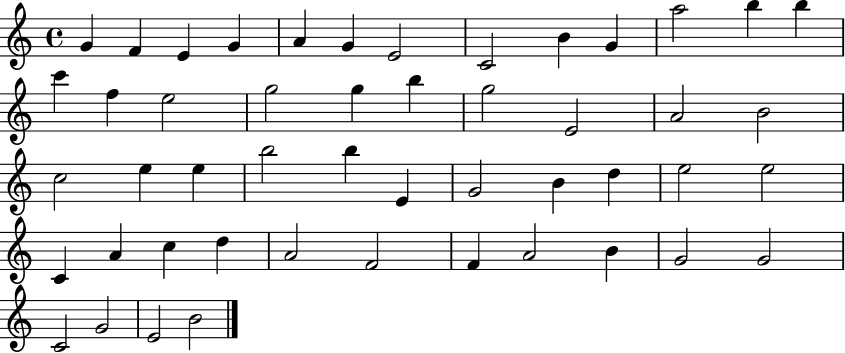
X:1
T:
M:C
L:1/8
K:C
G2 F2 E2 G2 | A2 G2 E4 | C4 B2 G2 | a4 b2 b2 |
c'2 f2 e4 | g4 g2 b2 | g4 E4 | A4 B4 |
c4 e2 e2 | b4 b2 E2 | G4 B2 d2 | e4 e4 |
C2 A2 c2 d2 | A4 F4 | F2 A4 B2 | G4 G4 |
C4 G4 | E4 B4 |]